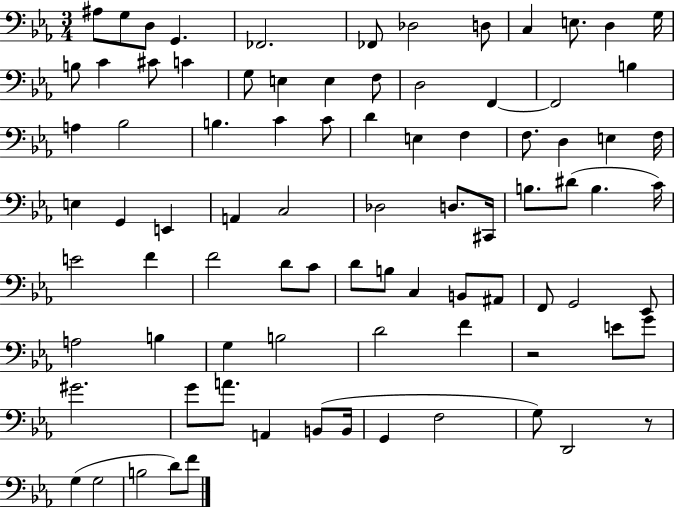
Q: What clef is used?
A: bass